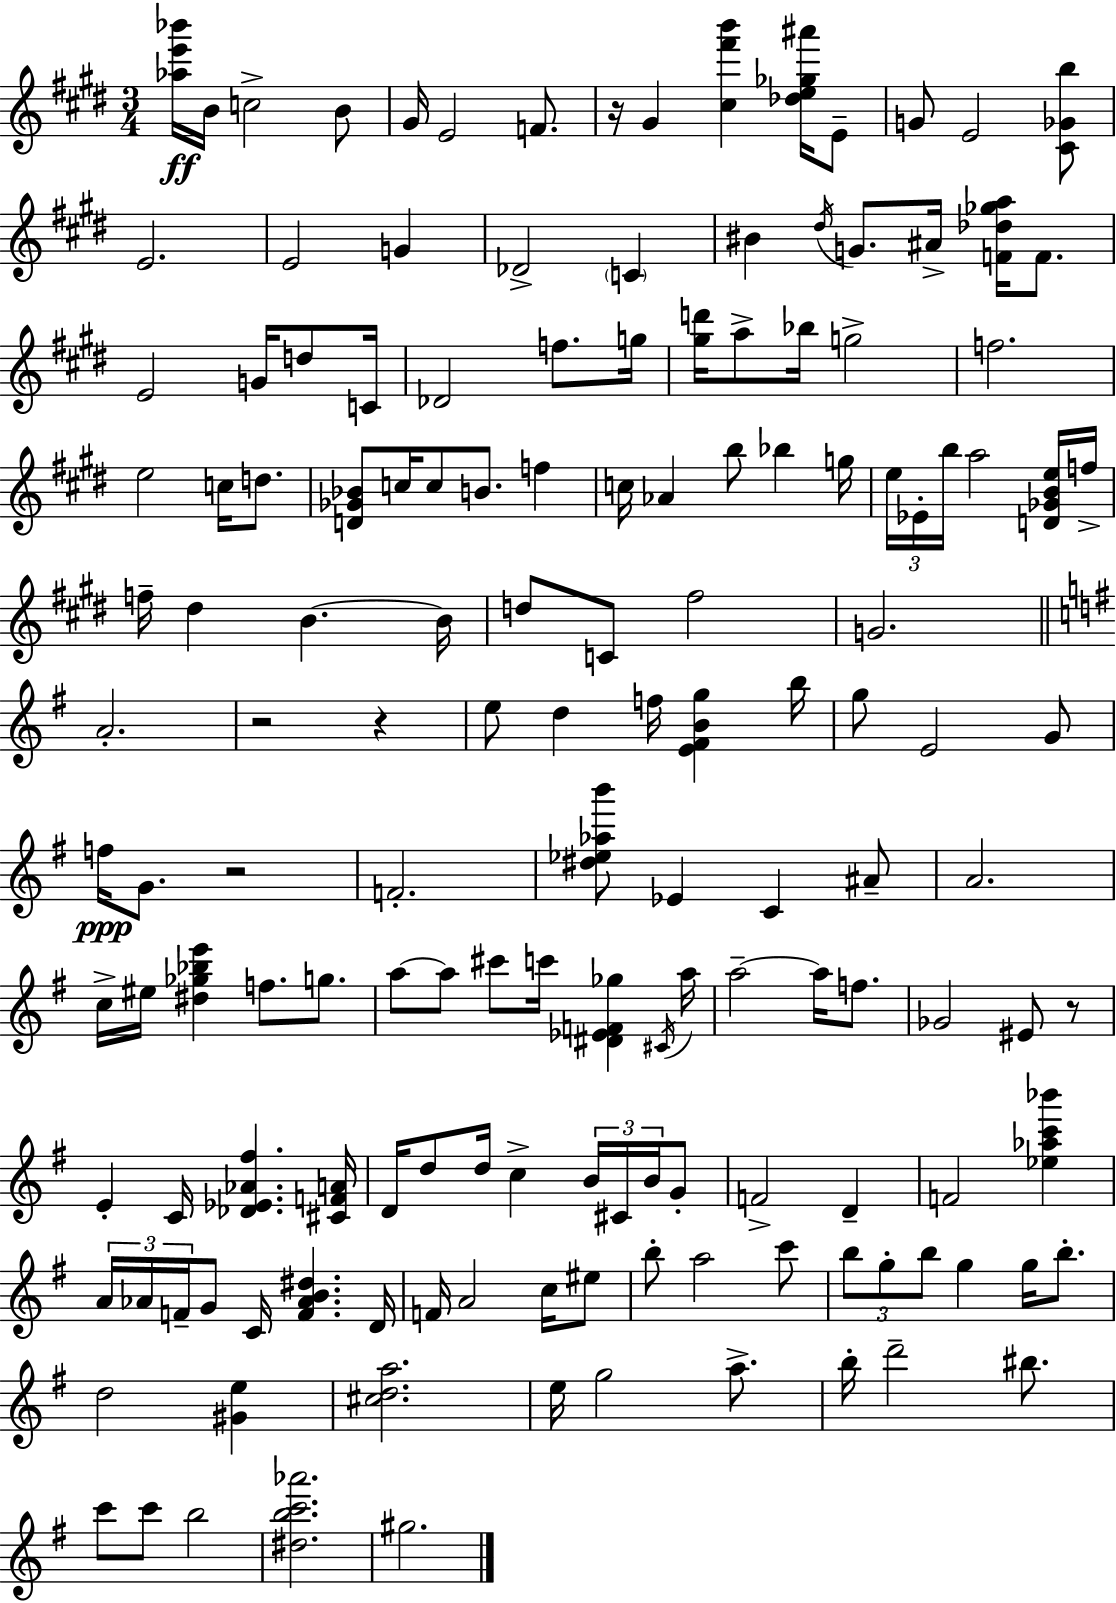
{
  \clef treble
  \numericTimeSignature
  \time 3/4
  \key e \major
  <aes'' e''' bes'''>16\ff b'16 c''2-> b'8 | gis'16 e'2 f'8. | r16 gis'4 <cis'' fis''' b'''>4 <des'' e'' ges'' ais'''>16 e'8-- | g'8 e'2 <cis' ges' b''>8 | \break e'2. | e'2 g'4 | des'2-> \parenthesize c'4 | bis'4 \acciaccatura { dis''16 } g'8. ais'16-> <f' des'' ges'' a''>16 f'8. | \break e'2 g'16 d''8 c'16 | des'2 f''8. g''16 | <gis'' d'''>16 a''8-> bes''16 g''2-> | f''2. | \break e''2 c''16 d''8. | <d' ges' bes'>8 c''16 c''8 b'8. f''4 | c''16 aes'4 b''8 bes''4 g''16 | \tuplet 3/2 { e''16 ees'16-. b''16 } a''2 <d' ges' b' e''>16 f''16-> | \break f''16-- dis''4 b'4.~ b'16 | d''8 c'8 fis''2 | g'2. | \bar "||" \break \key g \major a'2.-. | r2 r4 | e''8 d''4 f''16 <e' fis' b' g''>4 b''16 | g''8 e'2 g'8 | \break f''16\ppp g'8. r2 | f'2.-. | <dis'' ees'' aes'' b'''>8 ees'4 c'4 ais'8-- | a'2. | \break c''16-> eis''16 <dis'' ges'' bes'' e'''>4 f''8. g''8. | a''8~ a''8 cis'''8 c'''16 <dis' ees' f' ges''>4 \acciaccatura { cis'16 } a''16 | a''2--~ a''16 f''8. | ges'2 eis'8 r8 | \break e'4-. c'16 <des' ees' aes' fis''>4. <cis' f' a'>16 | d'16 d''8 d''16 c''4-> \tuplet 3/2 { b'16 cis'16 b'16 } g'8-. | f'2-> d'4-- | f'2 <ees'' aes'' c''' bes'''>4 | \break \tuplet 3/2 { a'16 aes'16 f'16-- } g'8 c'16 <f' aes' b' dis''>4. d'16 | f'16 a'2 c''16 eis''8 | b''8-. a''2 c'''8 | \tuplet 3/2 { b''8 g''8-. b''8 } g''4 g''16 b''8.-. | \break d''2 <gis' e''>4 | <cis'' d'' a''>2. | e''16 g''2 a''8.-> | b''16-. d'''2-- bis''8. | \break c'''8 c'''8 b''2 | <dis'' b'' c''' aes'''>2. | gis''2. | \bar "|."
}